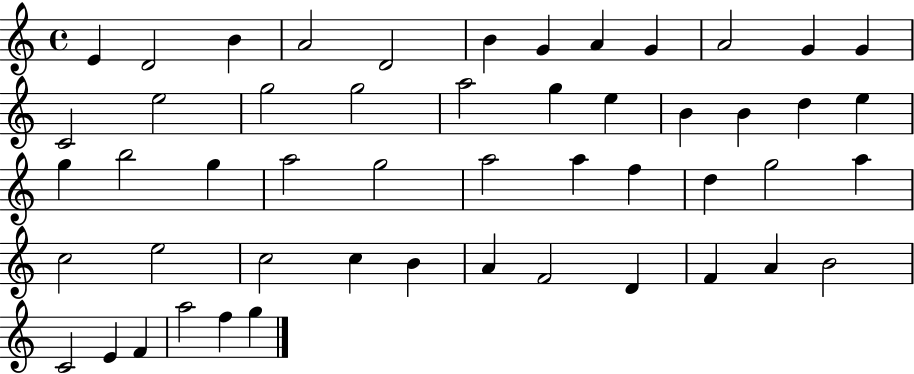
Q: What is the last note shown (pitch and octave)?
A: G5